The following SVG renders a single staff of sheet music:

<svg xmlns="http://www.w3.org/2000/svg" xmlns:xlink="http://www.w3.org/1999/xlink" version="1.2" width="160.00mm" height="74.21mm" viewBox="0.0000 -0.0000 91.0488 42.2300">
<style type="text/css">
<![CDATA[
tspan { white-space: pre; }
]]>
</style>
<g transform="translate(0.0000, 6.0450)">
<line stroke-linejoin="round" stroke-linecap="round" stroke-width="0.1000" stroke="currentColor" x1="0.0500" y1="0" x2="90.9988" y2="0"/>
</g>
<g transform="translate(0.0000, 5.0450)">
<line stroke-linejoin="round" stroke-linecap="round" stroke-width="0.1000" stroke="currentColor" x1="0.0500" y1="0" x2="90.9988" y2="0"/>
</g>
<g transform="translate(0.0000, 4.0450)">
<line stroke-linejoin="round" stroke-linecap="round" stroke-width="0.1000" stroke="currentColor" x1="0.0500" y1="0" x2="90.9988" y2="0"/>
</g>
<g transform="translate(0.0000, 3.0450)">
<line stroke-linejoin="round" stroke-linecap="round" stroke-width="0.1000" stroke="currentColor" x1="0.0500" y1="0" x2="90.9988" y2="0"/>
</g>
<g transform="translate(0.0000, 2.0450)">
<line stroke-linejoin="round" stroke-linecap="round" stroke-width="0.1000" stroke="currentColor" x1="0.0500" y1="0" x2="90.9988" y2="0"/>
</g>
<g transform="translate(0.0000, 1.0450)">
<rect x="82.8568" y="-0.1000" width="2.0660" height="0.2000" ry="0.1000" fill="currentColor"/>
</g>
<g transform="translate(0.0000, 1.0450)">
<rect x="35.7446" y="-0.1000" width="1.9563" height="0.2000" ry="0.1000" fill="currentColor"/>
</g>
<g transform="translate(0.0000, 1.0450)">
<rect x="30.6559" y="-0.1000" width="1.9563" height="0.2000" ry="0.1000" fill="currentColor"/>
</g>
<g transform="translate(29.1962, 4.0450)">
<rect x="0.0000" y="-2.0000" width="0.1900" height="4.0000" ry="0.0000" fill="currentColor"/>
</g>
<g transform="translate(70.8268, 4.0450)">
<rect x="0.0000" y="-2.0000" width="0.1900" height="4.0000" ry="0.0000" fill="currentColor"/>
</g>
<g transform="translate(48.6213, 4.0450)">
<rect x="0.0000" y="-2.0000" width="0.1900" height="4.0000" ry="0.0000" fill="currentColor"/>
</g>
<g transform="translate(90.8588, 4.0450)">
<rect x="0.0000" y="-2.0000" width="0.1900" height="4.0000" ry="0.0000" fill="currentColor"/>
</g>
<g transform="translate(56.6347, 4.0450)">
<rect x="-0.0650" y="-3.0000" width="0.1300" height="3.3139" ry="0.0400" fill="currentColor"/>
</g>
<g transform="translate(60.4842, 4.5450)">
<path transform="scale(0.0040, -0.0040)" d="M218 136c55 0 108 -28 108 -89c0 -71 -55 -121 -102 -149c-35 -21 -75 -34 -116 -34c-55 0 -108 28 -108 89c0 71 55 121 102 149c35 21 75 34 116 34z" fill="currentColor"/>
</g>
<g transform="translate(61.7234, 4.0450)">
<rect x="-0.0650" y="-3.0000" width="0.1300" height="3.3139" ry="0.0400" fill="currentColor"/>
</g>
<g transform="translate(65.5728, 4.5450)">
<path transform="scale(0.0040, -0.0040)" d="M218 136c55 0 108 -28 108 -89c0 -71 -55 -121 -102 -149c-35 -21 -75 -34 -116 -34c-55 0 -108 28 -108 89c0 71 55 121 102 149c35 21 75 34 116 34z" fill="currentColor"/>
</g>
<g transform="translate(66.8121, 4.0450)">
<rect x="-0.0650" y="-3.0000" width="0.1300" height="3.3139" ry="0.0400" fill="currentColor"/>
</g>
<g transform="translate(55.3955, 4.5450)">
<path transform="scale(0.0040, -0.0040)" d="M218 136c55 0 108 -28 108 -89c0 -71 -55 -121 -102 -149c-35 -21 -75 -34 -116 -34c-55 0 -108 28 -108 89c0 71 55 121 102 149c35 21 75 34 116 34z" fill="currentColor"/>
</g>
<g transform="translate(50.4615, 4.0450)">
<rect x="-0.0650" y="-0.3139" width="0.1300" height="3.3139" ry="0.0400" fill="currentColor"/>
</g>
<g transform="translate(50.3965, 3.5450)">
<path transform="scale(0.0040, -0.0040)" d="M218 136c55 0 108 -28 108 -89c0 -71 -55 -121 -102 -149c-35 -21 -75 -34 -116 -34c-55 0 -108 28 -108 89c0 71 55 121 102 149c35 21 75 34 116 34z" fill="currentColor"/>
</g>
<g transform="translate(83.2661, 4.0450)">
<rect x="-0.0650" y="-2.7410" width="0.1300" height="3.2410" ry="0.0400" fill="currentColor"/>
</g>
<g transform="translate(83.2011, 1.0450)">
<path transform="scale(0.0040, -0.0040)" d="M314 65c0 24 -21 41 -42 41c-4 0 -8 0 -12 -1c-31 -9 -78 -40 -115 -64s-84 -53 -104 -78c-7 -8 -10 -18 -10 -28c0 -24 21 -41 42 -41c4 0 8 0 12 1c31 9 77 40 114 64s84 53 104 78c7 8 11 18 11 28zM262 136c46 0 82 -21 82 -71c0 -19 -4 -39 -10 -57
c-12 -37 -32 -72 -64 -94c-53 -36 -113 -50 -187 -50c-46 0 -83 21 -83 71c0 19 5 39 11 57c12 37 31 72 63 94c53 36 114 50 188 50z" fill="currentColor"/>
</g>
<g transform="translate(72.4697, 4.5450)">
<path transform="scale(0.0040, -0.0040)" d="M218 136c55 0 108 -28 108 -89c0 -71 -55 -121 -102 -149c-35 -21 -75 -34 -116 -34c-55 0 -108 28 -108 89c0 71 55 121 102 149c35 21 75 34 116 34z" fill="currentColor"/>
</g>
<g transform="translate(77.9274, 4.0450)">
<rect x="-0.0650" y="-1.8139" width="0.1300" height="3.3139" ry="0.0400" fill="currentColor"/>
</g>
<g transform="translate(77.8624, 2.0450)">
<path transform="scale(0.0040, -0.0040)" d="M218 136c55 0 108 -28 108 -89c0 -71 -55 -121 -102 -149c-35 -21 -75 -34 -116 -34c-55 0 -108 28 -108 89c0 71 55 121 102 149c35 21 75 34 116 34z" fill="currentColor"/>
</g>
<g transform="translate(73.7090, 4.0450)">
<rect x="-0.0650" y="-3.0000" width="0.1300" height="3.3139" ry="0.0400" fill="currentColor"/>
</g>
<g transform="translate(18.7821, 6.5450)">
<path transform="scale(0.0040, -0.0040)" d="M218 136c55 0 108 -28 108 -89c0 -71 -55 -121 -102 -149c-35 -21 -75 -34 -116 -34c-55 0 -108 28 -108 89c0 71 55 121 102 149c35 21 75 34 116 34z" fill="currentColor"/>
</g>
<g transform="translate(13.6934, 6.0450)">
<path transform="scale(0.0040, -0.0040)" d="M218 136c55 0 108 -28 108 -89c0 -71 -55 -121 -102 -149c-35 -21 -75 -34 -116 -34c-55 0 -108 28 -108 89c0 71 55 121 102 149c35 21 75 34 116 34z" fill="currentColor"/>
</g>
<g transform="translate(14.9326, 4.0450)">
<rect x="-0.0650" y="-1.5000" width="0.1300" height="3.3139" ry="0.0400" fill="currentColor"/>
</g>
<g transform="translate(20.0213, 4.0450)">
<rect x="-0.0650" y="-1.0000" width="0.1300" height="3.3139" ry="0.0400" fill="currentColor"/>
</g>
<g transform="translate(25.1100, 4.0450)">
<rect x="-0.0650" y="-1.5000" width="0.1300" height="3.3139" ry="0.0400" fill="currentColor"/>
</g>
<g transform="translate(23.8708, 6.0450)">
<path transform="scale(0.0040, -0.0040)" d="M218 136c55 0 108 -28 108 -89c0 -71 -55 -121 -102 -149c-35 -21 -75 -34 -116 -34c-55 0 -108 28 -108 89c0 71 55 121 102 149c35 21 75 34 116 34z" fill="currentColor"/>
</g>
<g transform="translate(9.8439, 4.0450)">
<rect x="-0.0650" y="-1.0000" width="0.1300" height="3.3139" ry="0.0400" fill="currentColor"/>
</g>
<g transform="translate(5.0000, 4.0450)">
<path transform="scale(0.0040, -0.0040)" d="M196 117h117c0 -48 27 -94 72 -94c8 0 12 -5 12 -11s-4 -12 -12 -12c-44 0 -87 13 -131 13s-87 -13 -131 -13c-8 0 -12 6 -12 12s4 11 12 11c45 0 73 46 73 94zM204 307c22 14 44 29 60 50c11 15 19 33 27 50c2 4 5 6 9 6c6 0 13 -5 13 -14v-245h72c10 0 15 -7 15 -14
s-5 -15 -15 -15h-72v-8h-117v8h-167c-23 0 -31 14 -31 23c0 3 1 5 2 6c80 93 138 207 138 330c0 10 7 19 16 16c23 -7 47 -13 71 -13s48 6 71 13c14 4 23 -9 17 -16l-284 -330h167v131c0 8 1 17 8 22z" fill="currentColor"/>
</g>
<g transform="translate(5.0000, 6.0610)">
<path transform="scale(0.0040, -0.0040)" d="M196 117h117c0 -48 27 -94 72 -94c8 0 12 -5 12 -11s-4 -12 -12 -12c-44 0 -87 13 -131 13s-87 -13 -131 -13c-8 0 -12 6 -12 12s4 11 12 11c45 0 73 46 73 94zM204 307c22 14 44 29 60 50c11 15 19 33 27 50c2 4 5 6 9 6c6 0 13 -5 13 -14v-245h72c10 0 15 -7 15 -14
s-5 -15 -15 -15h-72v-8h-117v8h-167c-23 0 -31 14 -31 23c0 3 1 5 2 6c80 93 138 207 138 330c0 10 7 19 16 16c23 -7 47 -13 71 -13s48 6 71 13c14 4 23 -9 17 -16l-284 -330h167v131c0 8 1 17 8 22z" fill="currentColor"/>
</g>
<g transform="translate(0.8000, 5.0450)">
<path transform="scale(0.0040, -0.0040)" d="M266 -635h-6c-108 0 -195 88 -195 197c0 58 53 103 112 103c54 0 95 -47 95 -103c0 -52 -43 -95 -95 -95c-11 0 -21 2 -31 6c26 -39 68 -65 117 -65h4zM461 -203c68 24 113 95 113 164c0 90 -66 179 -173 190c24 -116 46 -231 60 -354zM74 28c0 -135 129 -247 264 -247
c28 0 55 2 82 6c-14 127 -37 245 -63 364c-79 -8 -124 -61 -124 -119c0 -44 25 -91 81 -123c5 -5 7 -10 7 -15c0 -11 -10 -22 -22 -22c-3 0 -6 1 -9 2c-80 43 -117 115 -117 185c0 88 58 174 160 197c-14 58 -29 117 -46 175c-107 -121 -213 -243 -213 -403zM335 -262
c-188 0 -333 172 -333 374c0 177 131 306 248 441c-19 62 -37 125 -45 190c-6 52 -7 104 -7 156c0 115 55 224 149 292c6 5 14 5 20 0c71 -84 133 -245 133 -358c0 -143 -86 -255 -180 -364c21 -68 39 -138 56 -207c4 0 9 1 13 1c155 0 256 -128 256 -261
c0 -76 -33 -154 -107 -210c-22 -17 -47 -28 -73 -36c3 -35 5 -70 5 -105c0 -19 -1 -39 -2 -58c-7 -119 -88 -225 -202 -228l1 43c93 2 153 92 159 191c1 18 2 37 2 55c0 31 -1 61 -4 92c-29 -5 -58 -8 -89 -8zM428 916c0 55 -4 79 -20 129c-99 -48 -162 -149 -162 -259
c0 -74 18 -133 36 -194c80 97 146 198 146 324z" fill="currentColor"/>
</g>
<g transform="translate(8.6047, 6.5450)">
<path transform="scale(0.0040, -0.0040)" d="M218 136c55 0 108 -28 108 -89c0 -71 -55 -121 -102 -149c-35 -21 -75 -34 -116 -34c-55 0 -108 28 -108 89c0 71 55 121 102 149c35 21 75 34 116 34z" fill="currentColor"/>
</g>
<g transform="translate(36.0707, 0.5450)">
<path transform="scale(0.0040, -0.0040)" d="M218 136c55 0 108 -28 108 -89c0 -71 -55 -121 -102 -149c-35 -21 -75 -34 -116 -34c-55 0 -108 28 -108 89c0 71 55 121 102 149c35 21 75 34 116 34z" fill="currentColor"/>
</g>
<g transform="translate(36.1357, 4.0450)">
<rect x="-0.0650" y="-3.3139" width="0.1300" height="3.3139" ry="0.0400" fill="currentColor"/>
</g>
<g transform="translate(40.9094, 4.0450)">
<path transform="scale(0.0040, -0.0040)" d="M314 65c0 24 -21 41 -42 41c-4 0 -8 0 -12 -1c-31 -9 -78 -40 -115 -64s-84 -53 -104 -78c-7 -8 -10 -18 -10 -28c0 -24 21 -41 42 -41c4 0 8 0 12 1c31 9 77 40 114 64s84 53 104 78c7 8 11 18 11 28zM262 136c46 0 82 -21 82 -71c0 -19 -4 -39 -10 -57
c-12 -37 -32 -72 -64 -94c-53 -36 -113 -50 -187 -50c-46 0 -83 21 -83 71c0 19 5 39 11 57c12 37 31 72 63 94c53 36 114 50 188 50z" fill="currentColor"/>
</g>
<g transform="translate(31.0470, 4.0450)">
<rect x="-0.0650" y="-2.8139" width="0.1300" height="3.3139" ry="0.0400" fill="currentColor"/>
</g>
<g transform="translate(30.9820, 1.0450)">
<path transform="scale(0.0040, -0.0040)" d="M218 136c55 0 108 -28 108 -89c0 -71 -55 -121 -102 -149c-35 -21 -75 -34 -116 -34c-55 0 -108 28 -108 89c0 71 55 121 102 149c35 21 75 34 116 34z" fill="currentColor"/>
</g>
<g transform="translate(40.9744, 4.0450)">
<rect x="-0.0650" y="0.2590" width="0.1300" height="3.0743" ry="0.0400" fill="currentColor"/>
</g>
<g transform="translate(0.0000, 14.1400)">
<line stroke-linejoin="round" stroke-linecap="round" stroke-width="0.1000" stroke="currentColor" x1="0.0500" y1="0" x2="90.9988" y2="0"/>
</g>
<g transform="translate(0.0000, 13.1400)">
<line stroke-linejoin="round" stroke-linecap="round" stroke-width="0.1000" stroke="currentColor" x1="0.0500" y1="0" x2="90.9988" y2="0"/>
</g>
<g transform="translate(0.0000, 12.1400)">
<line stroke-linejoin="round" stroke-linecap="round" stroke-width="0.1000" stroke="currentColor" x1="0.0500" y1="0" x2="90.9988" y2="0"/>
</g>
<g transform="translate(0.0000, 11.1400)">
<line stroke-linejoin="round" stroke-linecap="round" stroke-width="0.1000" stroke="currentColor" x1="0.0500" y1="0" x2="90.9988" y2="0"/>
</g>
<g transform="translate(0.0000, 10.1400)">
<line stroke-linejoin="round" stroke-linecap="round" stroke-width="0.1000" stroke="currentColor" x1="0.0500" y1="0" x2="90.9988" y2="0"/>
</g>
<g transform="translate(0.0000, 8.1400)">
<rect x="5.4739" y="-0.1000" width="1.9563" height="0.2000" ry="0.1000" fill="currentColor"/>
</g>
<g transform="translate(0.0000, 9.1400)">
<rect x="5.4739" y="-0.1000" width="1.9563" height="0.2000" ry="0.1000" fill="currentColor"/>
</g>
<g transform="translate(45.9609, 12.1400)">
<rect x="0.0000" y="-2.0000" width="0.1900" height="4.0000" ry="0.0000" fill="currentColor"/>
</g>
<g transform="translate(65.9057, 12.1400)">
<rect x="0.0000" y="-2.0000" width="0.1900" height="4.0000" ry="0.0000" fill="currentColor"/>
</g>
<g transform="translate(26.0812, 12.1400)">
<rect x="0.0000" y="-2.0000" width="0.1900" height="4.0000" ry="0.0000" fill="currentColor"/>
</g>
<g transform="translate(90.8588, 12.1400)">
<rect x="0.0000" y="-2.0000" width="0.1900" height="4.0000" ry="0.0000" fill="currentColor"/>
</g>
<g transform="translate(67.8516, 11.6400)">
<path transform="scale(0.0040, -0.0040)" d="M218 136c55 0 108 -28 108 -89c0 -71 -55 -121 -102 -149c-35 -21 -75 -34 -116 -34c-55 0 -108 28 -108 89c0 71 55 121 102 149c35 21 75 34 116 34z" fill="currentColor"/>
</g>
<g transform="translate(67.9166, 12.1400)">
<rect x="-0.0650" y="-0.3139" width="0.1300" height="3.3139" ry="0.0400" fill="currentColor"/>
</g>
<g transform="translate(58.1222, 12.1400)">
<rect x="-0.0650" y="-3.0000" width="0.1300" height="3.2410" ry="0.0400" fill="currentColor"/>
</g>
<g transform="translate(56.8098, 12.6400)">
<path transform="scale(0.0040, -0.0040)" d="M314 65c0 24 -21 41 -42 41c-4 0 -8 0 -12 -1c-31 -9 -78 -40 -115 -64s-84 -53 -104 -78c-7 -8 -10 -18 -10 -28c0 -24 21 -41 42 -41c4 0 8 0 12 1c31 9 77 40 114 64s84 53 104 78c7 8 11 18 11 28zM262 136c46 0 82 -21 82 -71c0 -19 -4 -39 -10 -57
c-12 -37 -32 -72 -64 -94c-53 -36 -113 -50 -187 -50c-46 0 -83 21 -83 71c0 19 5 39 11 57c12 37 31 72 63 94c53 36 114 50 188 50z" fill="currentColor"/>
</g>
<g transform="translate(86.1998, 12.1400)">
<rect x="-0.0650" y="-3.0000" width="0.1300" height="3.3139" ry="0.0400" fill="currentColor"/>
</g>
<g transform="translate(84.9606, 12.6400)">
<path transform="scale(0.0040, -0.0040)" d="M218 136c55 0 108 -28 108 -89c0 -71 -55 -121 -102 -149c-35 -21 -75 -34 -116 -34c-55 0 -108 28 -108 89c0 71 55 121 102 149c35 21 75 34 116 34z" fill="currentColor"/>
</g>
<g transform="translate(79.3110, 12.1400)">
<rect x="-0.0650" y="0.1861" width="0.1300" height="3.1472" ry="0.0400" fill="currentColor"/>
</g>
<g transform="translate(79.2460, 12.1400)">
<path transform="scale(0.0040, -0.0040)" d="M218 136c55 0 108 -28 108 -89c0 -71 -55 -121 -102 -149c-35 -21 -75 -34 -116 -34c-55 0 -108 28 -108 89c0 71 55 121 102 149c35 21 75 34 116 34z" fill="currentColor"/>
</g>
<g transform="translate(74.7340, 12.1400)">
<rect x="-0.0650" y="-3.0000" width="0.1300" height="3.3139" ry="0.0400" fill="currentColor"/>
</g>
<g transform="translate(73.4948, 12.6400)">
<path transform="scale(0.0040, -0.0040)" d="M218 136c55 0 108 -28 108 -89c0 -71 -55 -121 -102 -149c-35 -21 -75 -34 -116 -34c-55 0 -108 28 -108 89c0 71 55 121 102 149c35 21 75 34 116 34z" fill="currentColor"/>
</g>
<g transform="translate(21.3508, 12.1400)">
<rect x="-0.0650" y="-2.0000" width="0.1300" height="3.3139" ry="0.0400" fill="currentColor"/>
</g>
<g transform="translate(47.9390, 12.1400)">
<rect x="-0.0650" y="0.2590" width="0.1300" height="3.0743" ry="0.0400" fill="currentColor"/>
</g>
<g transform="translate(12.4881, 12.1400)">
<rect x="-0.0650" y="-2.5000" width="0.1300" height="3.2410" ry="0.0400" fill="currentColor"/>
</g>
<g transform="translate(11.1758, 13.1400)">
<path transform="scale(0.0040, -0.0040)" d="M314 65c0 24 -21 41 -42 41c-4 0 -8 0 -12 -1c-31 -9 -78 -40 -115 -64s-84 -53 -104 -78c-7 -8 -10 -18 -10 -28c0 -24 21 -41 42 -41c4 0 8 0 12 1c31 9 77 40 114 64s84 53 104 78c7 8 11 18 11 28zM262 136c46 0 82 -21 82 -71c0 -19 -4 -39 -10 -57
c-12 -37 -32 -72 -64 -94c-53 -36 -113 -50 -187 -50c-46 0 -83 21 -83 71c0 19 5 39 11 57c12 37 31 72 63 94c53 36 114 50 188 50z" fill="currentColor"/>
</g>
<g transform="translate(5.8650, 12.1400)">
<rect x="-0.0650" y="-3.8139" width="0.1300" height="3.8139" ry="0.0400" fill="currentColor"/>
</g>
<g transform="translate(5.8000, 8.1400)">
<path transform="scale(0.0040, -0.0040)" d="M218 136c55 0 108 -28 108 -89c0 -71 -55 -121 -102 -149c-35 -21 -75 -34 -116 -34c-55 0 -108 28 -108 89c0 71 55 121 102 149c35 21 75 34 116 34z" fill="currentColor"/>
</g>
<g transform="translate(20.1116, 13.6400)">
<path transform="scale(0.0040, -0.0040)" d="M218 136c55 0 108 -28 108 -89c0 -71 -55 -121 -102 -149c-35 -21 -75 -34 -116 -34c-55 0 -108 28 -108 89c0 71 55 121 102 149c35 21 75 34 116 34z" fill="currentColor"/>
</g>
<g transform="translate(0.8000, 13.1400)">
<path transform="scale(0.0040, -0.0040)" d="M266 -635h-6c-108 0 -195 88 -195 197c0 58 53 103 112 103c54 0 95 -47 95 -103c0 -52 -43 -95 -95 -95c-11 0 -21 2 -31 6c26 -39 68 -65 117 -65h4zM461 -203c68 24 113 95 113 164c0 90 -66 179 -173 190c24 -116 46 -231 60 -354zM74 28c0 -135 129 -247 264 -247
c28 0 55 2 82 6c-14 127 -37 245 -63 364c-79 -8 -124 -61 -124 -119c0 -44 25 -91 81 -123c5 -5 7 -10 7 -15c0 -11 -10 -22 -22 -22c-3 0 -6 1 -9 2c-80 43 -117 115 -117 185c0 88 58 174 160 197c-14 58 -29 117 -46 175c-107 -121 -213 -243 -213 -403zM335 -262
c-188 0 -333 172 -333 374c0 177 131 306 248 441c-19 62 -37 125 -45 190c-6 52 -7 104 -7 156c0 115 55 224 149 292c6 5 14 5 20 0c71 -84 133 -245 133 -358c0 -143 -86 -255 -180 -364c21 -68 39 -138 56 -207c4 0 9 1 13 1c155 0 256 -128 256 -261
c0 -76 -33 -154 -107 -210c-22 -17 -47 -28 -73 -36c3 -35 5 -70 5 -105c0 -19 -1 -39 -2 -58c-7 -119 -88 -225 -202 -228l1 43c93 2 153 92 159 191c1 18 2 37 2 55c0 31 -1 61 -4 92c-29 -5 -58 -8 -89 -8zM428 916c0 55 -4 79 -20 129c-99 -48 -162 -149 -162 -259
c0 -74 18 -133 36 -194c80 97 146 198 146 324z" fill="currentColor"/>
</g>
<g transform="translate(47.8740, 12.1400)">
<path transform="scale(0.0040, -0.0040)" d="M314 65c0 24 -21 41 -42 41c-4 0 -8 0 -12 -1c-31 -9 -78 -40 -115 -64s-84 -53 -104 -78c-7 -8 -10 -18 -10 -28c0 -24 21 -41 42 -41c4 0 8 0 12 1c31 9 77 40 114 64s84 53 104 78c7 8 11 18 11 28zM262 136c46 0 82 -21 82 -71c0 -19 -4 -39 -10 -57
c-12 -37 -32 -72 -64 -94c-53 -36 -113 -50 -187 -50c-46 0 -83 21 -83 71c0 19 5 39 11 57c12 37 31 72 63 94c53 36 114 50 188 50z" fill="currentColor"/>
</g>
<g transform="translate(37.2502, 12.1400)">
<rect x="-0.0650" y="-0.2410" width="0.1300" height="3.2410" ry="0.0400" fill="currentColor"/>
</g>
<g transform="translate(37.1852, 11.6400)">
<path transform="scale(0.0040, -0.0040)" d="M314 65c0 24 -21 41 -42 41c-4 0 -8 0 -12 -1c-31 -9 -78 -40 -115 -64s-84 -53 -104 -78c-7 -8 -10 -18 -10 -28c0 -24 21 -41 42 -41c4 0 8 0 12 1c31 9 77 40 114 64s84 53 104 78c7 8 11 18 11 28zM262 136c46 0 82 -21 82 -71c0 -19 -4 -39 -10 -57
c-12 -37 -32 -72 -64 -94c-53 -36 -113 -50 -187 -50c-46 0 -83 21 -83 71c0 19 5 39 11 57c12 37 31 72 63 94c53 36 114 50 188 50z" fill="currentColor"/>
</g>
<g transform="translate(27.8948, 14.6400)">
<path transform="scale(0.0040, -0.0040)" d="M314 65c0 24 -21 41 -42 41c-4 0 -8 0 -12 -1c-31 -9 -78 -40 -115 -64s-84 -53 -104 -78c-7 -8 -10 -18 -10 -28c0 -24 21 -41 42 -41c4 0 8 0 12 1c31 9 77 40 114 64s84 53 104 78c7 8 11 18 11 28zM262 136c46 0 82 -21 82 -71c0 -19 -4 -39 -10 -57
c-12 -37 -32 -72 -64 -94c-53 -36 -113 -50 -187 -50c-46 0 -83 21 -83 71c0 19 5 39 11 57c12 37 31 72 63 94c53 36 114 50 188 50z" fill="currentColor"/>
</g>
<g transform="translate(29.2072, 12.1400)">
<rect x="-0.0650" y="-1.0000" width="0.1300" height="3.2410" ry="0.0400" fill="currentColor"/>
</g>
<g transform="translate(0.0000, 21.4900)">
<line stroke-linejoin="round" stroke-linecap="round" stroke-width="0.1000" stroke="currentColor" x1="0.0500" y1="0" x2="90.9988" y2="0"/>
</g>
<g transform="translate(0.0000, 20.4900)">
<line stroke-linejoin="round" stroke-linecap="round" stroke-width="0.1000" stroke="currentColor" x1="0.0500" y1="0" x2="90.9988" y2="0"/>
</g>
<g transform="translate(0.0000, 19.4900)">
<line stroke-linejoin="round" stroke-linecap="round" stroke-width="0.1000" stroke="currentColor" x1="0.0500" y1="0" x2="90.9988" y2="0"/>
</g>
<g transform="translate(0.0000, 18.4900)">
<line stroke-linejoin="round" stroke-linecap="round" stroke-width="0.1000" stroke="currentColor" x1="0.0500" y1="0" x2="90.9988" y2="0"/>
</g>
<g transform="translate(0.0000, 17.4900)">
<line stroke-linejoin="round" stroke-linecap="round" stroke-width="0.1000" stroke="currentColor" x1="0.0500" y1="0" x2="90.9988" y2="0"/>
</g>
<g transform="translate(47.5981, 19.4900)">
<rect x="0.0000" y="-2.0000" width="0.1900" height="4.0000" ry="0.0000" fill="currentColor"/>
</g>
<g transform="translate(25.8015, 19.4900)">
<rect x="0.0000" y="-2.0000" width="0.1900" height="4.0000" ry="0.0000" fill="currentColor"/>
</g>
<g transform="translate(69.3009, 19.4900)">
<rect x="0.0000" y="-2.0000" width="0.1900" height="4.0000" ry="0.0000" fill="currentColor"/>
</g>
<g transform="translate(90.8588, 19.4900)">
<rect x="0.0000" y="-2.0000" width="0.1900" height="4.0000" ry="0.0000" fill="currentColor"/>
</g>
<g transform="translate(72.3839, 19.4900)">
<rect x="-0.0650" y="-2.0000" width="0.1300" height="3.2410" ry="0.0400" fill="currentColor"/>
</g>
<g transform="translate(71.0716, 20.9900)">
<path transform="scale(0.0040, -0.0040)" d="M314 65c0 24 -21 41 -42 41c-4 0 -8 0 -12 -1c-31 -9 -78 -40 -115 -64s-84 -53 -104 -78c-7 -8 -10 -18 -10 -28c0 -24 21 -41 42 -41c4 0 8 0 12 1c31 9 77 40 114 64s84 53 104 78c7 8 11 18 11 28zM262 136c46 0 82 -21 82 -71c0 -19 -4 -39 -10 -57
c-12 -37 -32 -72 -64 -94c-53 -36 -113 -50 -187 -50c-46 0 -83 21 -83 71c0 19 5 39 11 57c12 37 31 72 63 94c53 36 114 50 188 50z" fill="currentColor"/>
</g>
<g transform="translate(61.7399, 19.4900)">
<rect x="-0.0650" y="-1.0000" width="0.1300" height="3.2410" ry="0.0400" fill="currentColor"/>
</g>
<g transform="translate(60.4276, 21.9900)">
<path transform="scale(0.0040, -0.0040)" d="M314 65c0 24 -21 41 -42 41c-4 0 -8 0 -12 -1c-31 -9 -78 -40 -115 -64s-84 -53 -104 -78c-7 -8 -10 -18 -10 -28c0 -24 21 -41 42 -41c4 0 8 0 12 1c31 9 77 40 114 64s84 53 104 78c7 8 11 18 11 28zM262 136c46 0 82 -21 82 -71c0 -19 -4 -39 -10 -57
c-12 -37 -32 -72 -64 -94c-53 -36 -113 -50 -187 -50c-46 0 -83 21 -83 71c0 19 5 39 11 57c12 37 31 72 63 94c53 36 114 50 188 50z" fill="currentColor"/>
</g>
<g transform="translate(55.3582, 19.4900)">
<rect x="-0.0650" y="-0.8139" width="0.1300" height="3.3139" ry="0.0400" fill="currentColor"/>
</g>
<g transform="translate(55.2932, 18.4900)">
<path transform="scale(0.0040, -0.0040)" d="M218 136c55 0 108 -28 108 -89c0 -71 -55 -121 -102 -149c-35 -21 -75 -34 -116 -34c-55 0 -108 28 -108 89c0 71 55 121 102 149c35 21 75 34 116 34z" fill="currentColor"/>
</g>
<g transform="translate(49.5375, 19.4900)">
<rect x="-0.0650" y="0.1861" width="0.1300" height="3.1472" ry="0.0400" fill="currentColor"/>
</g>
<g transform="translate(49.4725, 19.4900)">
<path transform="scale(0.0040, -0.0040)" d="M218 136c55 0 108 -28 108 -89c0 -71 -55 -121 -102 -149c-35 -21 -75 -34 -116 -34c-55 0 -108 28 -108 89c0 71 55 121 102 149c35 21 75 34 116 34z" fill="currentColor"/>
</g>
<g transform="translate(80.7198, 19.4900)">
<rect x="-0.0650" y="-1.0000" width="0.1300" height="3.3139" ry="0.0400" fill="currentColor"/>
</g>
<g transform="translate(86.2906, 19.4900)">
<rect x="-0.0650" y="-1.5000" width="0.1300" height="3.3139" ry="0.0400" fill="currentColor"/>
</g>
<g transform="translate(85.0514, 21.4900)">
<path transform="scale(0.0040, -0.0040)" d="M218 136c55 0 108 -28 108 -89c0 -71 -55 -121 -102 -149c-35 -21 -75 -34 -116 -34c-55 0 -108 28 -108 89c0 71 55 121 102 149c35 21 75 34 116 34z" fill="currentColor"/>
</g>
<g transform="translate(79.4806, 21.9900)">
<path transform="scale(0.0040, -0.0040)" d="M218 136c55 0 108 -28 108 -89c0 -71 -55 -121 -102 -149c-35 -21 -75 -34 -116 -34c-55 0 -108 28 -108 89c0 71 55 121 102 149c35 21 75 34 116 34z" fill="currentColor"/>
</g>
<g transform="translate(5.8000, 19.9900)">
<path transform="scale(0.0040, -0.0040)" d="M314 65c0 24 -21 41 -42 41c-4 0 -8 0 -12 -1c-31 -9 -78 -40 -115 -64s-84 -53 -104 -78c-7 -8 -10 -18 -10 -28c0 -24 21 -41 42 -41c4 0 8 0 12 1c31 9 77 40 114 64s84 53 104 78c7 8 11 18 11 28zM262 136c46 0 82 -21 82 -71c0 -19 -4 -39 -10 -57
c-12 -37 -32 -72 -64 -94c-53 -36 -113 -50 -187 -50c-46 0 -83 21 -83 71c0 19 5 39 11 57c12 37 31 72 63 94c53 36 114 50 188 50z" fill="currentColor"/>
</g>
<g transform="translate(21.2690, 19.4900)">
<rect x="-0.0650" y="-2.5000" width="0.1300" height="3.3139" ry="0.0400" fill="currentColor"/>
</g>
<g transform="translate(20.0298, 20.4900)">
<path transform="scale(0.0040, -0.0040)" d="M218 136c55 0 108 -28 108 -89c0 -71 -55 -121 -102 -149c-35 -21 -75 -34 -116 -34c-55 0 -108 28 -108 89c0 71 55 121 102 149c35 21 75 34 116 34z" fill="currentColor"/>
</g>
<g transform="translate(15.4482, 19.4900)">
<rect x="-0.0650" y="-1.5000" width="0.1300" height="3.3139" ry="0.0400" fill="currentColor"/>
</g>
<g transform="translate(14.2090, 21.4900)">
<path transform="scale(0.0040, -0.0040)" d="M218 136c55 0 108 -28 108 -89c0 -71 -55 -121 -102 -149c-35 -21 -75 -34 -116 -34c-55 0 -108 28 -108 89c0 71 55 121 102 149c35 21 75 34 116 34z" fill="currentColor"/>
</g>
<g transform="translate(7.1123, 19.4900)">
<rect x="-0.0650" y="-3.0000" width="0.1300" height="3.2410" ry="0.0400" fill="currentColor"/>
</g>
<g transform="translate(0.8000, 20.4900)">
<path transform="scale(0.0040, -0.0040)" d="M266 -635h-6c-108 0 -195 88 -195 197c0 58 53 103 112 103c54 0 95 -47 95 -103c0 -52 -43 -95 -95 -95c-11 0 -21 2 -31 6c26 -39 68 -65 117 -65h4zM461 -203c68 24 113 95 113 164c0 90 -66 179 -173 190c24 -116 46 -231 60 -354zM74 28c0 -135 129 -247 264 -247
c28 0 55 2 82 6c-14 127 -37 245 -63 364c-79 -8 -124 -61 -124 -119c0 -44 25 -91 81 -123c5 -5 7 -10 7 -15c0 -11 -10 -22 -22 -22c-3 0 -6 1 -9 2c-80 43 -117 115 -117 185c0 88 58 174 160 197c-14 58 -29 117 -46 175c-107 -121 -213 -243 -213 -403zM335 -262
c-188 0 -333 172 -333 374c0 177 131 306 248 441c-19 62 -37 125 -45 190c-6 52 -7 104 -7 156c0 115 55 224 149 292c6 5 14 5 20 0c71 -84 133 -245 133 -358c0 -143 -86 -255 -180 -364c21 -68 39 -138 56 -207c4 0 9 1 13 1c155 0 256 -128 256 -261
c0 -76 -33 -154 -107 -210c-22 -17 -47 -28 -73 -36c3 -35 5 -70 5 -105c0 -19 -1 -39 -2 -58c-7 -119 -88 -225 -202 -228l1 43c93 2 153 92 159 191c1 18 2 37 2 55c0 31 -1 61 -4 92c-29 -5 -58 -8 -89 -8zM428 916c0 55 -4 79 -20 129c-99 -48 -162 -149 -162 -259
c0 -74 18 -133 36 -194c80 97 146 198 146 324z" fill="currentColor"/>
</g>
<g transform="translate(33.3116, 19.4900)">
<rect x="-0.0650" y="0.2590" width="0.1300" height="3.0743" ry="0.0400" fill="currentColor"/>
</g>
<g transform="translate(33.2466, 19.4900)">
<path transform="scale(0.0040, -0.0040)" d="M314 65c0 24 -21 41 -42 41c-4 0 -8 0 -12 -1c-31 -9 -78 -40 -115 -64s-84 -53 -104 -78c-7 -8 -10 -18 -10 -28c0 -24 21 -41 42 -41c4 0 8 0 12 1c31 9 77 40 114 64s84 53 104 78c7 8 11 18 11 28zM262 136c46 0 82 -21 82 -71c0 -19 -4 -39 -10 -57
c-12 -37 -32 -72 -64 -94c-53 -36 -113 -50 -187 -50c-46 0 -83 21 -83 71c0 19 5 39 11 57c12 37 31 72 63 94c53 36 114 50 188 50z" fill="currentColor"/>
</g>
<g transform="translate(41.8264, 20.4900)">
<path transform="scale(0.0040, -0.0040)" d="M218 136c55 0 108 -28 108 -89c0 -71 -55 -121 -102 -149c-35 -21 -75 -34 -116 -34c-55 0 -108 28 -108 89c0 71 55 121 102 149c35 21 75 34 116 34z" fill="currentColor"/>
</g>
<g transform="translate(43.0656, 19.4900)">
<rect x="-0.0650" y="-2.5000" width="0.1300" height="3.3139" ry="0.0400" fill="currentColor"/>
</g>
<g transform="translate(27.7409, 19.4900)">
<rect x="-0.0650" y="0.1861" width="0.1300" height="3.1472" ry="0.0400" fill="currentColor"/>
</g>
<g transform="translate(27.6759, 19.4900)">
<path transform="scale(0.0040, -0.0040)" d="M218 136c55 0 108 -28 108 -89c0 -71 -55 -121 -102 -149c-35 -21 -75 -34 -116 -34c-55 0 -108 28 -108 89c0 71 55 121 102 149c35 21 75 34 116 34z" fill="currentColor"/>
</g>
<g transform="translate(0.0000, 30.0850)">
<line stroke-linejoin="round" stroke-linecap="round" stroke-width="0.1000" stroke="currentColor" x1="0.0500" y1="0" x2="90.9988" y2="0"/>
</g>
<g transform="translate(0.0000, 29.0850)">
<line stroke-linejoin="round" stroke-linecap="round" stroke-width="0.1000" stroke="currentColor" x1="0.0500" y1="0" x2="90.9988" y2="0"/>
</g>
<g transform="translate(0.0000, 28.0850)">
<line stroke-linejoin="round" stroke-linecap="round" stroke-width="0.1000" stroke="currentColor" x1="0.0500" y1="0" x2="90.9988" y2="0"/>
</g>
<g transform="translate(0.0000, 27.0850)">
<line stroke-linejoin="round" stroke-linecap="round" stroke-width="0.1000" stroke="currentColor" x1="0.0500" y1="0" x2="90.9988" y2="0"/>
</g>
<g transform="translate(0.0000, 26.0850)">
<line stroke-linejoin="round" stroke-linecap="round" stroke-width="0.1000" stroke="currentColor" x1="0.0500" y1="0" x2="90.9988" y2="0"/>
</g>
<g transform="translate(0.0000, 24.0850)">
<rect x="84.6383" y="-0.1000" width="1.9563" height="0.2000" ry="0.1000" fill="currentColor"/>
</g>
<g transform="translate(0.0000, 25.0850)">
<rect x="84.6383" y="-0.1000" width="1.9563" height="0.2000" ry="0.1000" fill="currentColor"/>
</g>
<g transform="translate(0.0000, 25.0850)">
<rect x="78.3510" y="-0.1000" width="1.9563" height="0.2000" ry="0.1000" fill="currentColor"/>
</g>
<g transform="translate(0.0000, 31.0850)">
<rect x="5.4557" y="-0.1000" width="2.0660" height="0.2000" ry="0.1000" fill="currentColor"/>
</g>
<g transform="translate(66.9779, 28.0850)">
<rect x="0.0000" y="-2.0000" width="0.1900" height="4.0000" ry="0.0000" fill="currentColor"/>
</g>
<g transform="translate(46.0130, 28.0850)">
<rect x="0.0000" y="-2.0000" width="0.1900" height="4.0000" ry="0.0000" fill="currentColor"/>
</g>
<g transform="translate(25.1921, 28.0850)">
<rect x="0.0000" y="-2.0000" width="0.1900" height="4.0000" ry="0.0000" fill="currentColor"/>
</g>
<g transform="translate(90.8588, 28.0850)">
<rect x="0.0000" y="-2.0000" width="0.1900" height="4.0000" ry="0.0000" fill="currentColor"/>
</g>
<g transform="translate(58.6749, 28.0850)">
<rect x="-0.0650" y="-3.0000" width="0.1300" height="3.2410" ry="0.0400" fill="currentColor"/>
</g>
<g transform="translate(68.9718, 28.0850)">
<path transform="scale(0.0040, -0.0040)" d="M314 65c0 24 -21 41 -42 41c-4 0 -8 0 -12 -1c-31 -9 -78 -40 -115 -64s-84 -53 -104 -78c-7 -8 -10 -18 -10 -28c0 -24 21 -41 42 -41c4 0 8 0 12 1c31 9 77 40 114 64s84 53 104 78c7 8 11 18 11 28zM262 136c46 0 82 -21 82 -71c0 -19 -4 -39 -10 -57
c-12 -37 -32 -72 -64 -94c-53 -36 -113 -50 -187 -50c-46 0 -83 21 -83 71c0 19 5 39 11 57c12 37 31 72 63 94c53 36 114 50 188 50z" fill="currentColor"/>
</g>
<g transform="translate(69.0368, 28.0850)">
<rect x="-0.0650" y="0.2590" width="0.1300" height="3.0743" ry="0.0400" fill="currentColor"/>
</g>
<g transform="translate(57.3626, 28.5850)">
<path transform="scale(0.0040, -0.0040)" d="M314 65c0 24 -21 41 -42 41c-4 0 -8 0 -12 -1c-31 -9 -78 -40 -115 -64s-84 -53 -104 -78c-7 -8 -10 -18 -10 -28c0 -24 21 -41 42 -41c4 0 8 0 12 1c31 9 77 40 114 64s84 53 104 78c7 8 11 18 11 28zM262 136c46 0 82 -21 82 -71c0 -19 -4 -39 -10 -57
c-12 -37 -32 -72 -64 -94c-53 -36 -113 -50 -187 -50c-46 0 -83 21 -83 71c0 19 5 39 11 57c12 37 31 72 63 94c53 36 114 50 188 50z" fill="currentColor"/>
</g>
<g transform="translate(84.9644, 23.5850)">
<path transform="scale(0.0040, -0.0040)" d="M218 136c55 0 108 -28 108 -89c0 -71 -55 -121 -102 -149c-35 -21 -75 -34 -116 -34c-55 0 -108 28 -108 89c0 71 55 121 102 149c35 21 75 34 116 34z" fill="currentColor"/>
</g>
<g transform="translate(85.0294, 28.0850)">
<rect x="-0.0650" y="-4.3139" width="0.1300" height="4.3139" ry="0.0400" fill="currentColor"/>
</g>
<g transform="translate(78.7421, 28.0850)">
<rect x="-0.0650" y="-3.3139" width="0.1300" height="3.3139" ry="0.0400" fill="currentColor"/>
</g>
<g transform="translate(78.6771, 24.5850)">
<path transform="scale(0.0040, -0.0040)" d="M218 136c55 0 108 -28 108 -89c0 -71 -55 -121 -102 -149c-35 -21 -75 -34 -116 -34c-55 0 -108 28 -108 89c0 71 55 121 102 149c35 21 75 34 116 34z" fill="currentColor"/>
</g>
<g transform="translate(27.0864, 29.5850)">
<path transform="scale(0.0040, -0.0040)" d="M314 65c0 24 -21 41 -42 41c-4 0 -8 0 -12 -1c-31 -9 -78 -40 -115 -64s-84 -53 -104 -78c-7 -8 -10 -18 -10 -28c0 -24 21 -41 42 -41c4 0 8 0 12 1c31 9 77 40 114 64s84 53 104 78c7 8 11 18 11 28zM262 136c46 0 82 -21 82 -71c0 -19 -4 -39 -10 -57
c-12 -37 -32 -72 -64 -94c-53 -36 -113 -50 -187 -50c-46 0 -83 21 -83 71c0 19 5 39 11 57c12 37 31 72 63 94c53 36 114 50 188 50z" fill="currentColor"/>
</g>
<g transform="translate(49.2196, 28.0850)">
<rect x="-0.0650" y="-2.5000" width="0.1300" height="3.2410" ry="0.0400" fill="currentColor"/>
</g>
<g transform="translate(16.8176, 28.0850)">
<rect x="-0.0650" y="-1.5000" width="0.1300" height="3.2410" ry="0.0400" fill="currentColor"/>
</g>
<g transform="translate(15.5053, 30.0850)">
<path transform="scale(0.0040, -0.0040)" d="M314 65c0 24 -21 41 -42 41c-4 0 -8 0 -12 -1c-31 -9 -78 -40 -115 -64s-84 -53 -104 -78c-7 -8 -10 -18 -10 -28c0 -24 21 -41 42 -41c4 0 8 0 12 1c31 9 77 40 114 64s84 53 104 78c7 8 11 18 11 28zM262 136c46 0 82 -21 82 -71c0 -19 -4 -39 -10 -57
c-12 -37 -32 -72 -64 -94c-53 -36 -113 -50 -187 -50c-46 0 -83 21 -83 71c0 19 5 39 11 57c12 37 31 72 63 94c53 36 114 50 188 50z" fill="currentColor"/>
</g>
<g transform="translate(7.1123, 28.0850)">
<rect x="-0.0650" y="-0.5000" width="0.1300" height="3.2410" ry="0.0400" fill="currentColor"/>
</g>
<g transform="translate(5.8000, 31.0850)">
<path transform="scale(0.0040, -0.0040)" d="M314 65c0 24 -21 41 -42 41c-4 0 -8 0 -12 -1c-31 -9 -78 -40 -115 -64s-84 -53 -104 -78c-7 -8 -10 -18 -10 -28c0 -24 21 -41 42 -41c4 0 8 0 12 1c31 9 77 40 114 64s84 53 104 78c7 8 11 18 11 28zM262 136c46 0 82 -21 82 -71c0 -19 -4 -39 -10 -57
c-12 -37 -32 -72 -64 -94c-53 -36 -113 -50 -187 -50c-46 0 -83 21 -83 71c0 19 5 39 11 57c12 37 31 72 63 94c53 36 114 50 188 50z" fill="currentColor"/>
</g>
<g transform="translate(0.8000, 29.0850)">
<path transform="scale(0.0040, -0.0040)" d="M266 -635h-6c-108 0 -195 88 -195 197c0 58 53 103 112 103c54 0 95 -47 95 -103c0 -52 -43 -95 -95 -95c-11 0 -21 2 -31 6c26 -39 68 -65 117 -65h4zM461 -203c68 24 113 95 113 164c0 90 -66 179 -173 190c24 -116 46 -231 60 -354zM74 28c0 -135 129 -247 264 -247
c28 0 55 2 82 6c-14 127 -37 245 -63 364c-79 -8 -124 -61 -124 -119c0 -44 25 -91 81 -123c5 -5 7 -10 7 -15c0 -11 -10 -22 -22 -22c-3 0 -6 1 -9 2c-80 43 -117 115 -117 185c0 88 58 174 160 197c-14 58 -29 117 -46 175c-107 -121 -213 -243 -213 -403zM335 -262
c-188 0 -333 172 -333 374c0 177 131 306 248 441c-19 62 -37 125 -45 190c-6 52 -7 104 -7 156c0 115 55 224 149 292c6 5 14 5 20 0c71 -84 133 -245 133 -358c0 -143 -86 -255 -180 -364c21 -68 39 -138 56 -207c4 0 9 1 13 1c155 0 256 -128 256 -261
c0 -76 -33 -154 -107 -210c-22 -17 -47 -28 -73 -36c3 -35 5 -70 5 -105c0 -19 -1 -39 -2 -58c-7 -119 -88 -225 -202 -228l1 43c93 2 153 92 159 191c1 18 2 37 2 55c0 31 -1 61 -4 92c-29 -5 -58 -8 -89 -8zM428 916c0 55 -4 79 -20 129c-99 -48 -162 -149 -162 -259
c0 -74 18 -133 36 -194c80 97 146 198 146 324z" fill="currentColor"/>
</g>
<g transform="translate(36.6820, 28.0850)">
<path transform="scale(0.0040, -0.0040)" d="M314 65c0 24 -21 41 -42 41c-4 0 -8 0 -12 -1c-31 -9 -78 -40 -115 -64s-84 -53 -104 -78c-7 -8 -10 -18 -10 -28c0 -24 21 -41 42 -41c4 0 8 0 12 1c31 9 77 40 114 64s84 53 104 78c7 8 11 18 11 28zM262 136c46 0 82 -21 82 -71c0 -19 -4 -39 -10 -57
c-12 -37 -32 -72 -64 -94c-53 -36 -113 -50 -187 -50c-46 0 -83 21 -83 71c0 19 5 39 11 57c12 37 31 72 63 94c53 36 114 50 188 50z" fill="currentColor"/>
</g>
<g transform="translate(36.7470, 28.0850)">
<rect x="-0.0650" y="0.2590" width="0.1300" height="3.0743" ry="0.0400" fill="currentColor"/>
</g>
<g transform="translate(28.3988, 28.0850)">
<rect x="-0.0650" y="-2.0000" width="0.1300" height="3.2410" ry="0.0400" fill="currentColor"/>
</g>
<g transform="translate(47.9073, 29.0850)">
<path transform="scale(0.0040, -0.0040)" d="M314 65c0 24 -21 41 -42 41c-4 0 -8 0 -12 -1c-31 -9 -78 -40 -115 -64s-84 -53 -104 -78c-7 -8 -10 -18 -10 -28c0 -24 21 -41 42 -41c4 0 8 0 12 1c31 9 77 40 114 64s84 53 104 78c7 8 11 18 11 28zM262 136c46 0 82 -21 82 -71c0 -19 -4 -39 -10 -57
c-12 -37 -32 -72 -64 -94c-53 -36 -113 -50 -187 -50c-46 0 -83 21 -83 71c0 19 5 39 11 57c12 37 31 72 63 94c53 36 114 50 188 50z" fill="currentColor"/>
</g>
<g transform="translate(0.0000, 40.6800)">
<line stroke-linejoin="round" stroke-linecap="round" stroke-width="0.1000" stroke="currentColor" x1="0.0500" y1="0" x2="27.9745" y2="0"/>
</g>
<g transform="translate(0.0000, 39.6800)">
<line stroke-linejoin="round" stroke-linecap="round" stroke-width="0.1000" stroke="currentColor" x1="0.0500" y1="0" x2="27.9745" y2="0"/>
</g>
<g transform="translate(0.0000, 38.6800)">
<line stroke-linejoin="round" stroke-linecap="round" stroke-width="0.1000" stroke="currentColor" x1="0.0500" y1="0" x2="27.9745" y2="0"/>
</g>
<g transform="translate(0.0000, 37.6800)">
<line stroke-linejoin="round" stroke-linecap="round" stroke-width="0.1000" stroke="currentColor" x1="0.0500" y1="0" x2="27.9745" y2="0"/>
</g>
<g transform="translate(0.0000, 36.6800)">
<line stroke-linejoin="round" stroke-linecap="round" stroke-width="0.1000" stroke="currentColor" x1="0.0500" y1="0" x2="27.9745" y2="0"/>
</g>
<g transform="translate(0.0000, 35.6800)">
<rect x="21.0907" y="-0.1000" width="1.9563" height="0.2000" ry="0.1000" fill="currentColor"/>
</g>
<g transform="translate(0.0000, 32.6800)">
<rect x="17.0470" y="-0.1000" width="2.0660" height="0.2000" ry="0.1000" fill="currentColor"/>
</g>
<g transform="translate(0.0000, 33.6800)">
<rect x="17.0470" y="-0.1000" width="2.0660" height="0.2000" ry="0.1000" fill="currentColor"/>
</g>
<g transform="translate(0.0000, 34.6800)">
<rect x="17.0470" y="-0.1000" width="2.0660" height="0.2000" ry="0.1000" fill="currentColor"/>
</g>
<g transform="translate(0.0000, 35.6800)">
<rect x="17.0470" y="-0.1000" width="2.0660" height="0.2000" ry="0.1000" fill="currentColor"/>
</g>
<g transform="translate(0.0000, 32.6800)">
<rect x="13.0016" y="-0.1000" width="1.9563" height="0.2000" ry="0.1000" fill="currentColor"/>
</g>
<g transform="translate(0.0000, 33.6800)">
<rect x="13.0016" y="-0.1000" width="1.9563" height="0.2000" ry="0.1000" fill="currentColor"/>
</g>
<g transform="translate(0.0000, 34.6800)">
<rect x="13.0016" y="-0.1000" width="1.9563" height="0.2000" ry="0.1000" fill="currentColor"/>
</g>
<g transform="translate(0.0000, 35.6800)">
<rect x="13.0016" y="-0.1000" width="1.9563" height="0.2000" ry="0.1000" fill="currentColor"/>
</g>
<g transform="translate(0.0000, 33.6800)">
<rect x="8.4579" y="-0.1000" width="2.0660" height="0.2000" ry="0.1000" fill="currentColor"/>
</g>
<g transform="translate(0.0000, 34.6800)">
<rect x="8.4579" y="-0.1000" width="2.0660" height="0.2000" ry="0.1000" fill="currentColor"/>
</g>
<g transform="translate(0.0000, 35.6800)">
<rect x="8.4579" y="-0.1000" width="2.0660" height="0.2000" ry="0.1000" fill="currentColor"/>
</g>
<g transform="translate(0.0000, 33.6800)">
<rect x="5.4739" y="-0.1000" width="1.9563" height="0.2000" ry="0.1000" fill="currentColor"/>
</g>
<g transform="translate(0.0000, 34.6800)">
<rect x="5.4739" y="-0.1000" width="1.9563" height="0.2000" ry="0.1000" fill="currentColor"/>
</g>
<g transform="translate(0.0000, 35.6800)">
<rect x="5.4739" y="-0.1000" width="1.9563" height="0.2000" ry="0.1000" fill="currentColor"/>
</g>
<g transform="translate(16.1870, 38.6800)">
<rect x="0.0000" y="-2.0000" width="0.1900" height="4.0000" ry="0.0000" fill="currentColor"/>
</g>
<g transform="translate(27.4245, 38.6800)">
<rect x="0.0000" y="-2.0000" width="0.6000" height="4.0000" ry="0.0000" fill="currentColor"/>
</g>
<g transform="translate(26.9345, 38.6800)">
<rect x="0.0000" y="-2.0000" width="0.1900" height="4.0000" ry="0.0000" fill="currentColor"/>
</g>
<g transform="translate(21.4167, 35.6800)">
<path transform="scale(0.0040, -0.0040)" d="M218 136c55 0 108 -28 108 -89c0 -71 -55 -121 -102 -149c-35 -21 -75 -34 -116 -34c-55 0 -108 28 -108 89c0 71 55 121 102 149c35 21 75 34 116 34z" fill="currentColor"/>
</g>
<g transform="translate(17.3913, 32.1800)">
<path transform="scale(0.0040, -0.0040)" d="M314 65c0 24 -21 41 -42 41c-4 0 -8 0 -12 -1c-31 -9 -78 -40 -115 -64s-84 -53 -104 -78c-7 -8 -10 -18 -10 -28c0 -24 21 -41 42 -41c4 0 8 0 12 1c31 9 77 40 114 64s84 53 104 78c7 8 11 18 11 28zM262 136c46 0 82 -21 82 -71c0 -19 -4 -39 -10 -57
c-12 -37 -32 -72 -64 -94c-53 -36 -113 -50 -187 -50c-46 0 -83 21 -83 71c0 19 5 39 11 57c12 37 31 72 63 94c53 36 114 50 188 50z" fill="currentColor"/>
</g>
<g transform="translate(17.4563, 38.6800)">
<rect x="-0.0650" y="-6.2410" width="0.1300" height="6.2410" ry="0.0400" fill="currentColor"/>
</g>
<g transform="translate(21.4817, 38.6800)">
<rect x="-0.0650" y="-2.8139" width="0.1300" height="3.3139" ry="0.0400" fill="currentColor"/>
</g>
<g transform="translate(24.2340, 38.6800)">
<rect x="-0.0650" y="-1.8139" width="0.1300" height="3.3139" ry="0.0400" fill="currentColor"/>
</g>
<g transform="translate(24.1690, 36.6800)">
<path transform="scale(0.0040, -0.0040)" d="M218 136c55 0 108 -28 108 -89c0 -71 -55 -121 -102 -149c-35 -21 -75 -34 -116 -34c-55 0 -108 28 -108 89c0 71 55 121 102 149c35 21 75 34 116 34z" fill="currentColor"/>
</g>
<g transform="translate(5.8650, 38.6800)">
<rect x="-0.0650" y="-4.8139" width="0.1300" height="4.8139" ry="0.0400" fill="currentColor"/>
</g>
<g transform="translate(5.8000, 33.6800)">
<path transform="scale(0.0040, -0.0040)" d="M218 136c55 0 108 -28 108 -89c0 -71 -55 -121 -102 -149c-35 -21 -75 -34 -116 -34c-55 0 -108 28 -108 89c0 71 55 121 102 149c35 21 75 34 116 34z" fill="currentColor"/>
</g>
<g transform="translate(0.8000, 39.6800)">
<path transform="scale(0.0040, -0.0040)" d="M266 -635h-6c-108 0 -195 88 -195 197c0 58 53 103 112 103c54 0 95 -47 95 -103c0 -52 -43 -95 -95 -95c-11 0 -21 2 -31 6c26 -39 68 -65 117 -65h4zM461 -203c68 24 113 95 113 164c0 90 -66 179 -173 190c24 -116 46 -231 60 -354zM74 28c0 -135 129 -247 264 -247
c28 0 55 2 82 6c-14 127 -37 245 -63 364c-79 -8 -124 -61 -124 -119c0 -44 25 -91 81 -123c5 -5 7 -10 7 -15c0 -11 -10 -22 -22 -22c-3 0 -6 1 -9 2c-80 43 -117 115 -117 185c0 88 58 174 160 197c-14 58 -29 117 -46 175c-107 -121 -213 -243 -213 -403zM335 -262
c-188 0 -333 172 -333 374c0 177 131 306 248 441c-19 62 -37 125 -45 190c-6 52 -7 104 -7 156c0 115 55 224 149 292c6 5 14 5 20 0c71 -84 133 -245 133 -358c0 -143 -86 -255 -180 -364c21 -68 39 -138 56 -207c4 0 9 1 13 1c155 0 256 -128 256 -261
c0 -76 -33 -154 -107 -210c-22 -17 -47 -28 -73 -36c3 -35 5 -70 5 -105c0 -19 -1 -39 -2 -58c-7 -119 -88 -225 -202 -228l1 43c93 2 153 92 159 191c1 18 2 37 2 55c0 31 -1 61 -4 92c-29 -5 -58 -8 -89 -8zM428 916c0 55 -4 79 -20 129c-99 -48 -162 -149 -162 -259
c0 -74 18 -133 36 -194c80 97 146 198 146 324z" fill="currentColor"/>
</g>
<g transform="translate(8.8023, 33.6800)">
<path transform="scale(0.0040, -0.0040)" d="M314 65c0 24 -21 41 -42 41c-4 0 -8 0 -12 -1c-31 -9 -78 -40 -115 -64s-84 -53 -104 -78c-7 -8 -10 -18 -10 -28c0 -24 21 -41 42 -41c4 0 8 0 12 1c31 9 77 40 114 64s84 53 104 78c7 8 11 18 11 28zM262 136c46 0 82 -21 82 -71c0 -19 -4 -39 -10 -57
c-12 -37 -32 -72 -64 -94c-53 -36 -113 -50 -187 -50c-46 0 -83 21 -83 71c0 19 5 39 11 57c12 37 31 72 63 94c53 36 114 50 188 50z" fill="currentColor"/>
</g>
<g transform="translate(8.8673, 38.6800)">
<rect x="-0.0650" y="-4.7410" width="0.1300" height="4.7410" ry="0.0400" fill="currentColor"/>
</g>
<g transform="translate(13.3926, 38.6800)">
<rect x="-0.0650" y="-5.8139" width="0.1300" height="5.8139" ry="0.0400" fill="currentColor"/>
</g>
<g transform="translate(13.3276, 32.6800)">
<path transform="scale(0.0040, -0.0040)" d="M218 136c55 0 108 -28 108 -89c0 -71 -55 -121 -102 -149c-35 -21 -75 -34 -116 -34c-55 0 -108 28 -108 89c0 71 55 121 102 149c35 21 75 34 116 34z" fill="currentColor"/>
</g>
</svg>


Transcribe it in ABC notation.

X:1
T:
M:4/4
L:1/8
K:C
D2 E2 D2 E2 | a2 b2 B4 | c2 A2 A2 A2 | A2 f2 a4 |
c'2 G4 F2 | D4 c4 | B4 A4 | c2 A2 B2 A2 |
A4 E2 G2 | B2 B4 G2 | B2 d2 D4 | F4 D2 E2 |
C4 E4 | F4 B4 | G4 A4 | B4 b2 d'2 |
e'2 e'4 g'2 | a'4 a2 f2 |]